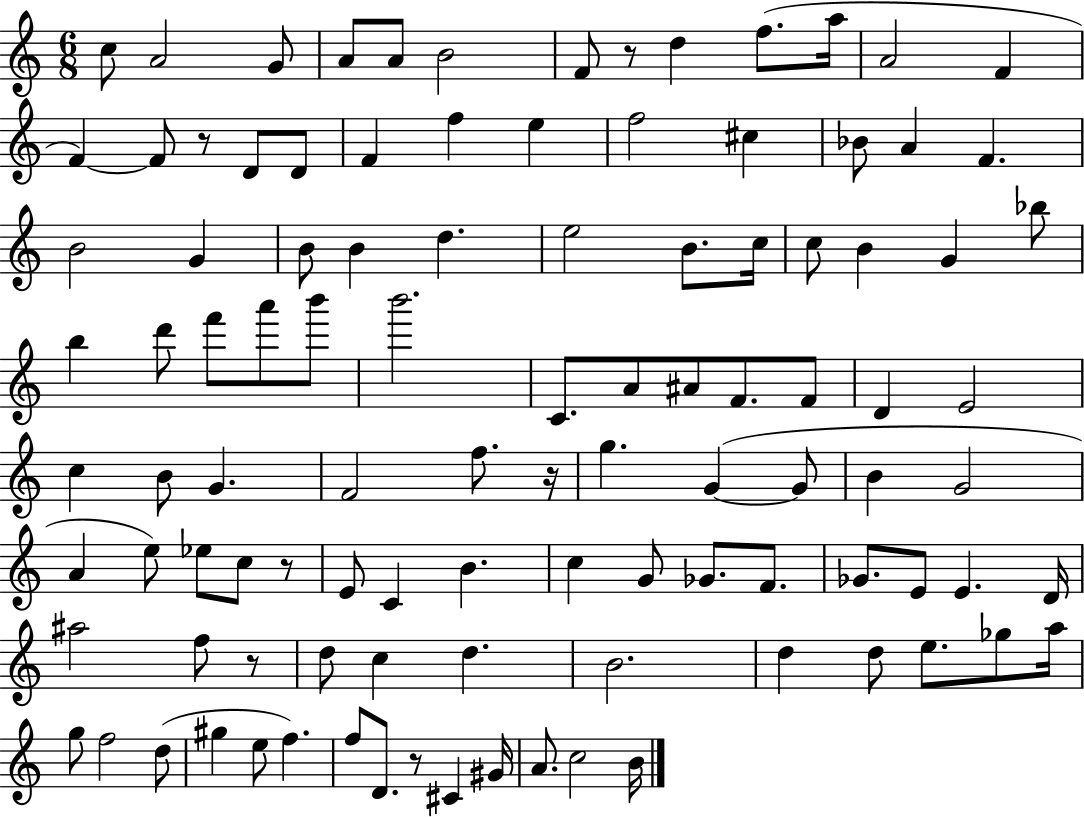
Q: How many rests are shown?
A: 6